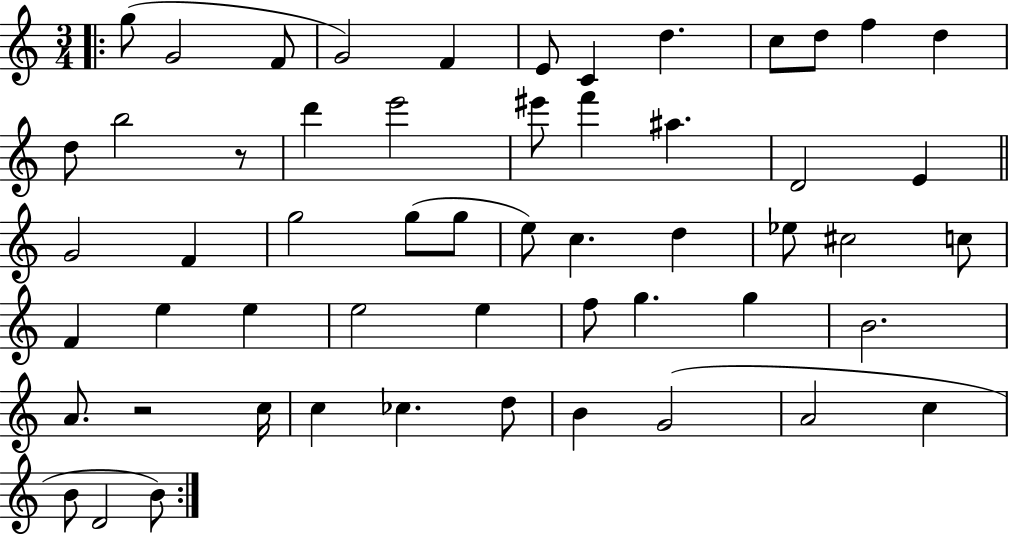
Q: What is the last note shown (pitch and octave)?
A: B4